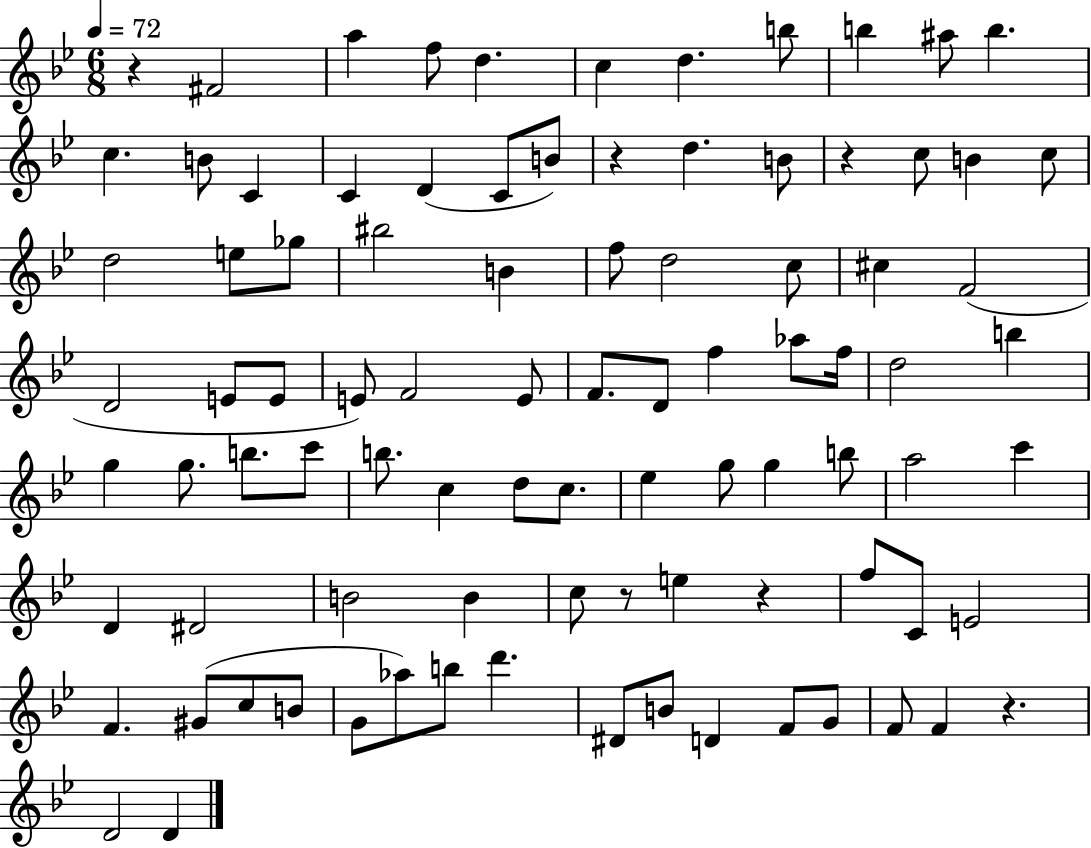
R/q F#4/h A5/q F5/e D5/q. C5/q D5/q. B5/e B5/q A#5/e B5/q. C5/q. B4/e C4/q C4/q D4/q C4/e B4/e R/q D5/q. B4/e R/q C5/e B4/q C5/e D5/h E5/e Gb5/e B#5/h B4/q F5/e D5/h C5/e C#5/q F4/h D4/h E4/e E4/e E4/e F4/h E4/e F4/e. D4/e F5/q Ab5/e F5/s D5/h B5/q G5/q G5/e. B5/e. C6/e B5/e. C5/q D5/e C5/e. Eb5/q G5/e G5/q B5/e A5/h C6/q D4/q D#4/h B4/h B4/q C5/e R/e E5/q R/q F5/e C4/e E4/h F4/q. G#4/e C5/e B4/e G4/e Ab5/e B5/e D6/q. D#4/e B4/e D4/q F4/e G4/e F4/e F4/q R/q. D4/h D4/q